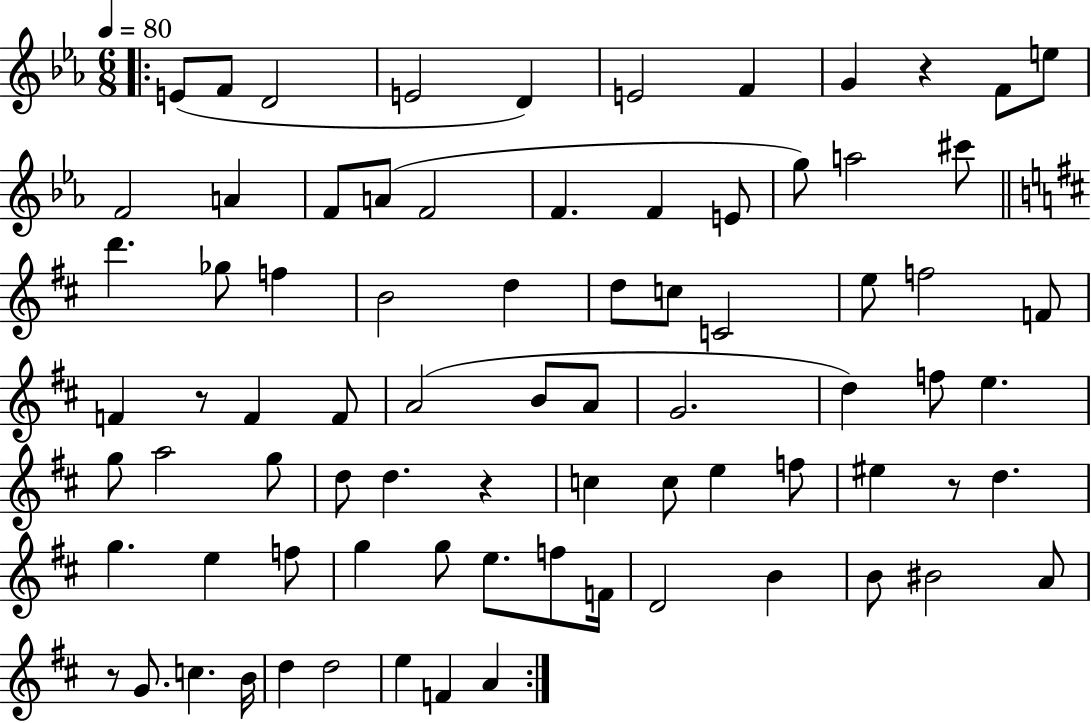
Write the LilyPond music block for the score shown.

{
  \clef treble
  \numericTimeSignature
  \time 6/8
  \key ees \major
  \tempo 4 = 80
  \repeat volta 2 { \bar ".|:" e'8( f'8 d'2 | e'2 d'4) | e'2 f'4 | g'4 r4 f'8 e''8 | \break f'2 a'4 | f'8 a'8( f'2 | f'4. f'4 e'8 | g''8) a''2 cis'''8 | \break \bar "||" \break \key d \major d'''4. ges''8 f''4 | b'2 d''4 | d''8 c''8 c'2 | e''8 f''2 f'8 | \break f'4 r8 f'4 f'8 | a'2( b'8 a'8 | g'2. | d''4) f''8 e''4. | \break g''8 a''2 g''8 | d''8 d''4. r4 | c''4 c''8 e''4 f''8 | eis''4 r8 d''4. | \break g''4. e''4 f''8 | g''4 g''8 e''8. f''8 f'16 | d'2 b'4 | b'8 bis'2 a'8 | \break r8 g'8. c''4. b'16 | d''4 d''2 | e''4 f'4 a'4 | }
}